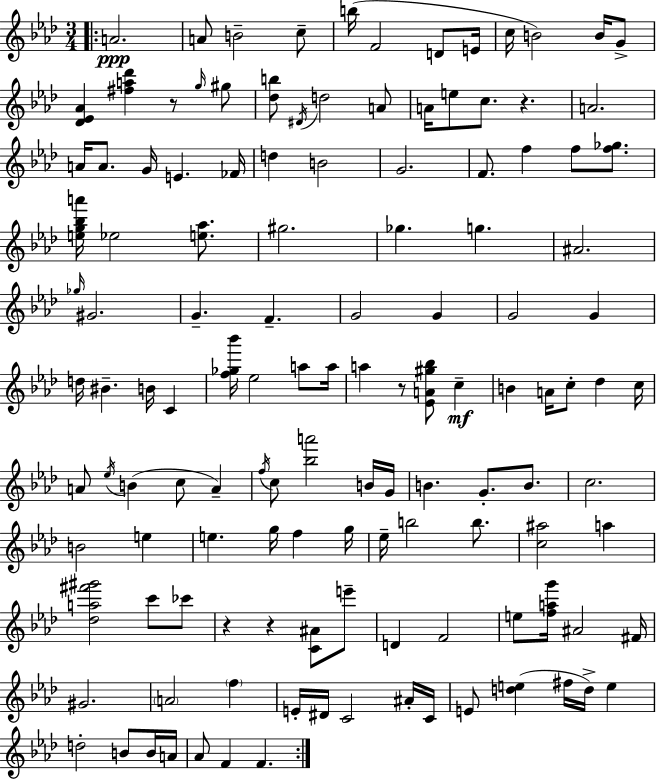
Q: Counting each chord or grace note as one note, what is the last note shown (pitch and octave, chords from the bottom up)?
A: F4